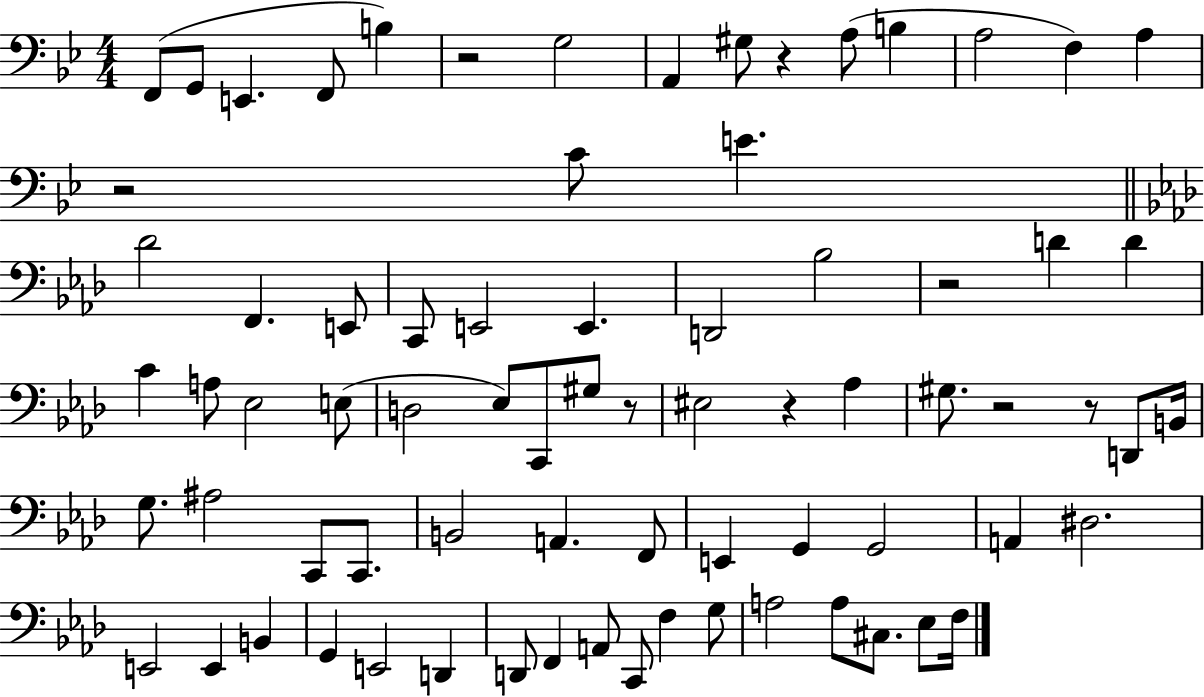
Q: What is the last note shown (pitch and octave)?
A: F3